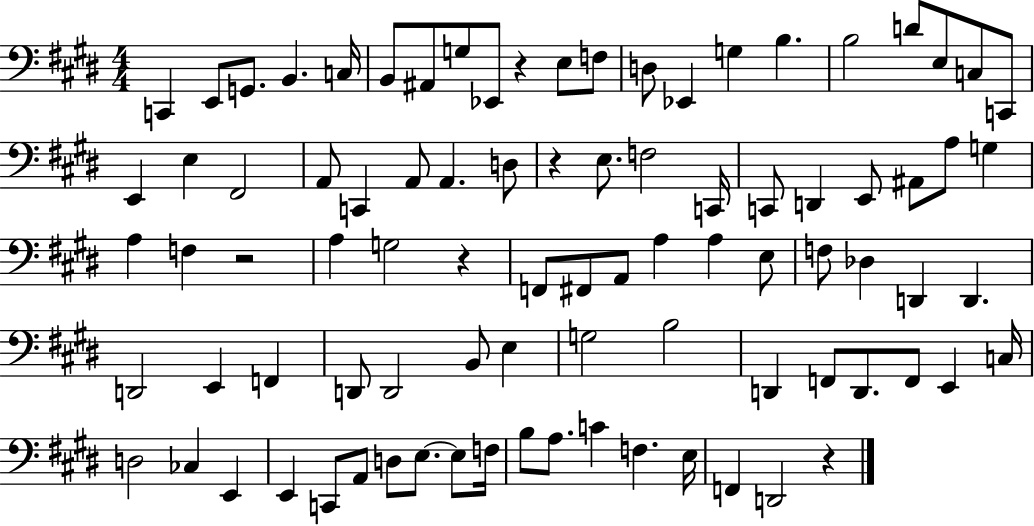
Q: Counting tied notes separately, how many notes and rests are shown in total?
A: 88